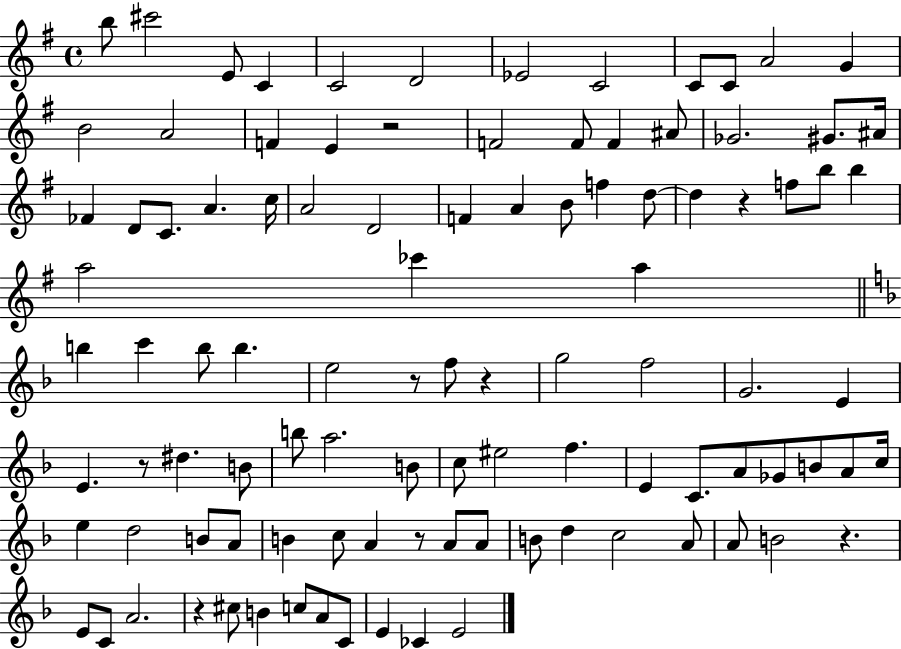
{
  \clef treble
  \time 4/4
  \defaultTimeSignature
  \key g \major
  b''8 cis'''2 e'8 c'4 | c'2 d'2 | ees'2 c'2 | c'8 c'8 a'2 g'4 | \break b'2 a'2 | f'4 e'4 r2 | f'2 f'8 f'4 ais'8 | ges'2. gis'8. ais'16 | \break fes'4 d'8 c'8. a'4. c''16 | a'2 d'2 | f'4 a'4 b'8 f''4 d''8~ | d''4 r4 f''8 b''8 b''4 | \break a''2 ces'''4 a''4 | \bar "||" \break \key d \minor b''4 c'''4 b''8 b''4. | e''2 r8 f''8 r4 | g''2 f''2 | g'2. e'4 | \break e'4. r8 dis''4. b'8 | b''8 a''2. b'8 | c''8 eis''2 f''4. | e'4 c'8. a'8 ges'8 b'8 a'8 c''16 | \break e''4 d''2 b'8 a'8 | b'4 c''8 a'4 r8 a'8 a'8 | b'8 d''4 c''2 a'8 | a'8 b'2 r4. | \break e'8 c'8 a'2. | r4 cis''8 b'4 c''8 a'8 c'8 | e'4 ces'4 e'2 | \bar "|."
}